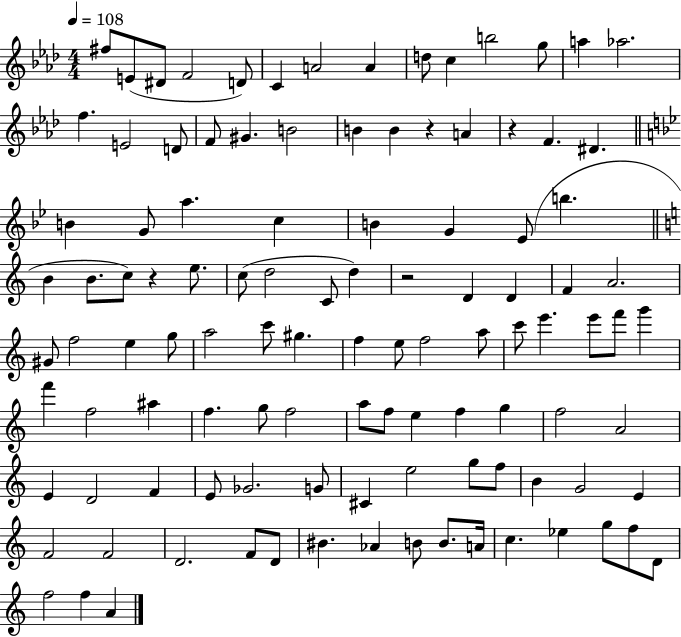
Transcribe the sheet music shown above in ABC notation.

X:1
T:
M:4/4
L:1/8
Q:1/4=108
K:Ab
^f (=E ^D =F4 =D) | C2 =A4 =A2 | =d c2 =b4 g | =a2 _a6 |
f3 =E4 =D | F ^G3 =B4 | =B2 =B2 z2 =A2 | z2 F3 ^D3 ||
K:Bb
=B2 G a3 c2 | =B2 G2 (E =b3 ||
K:C
B2 B3/2 c) z2 e3/2 | (c d4 C d2) | z4 D2 D2 | F2 A6 |
^G f4 e2 =g | a4 c' ^g3 | f2 e f4 a | c' e'3 e' f' g'2 |
f'2 f4 ^a2 | f3 g f4 | a f e2 f2 g2 | f4 A4 |
E2 D4 F2 | E _G6 =G | ^C2 e4 g f | B2 G4 E2 |
F4 F4 | D6 F D | ^B3 _A2 =B =B3/2 =A/2 | c3 _e2 g f D |
f4 f2 A2 |]